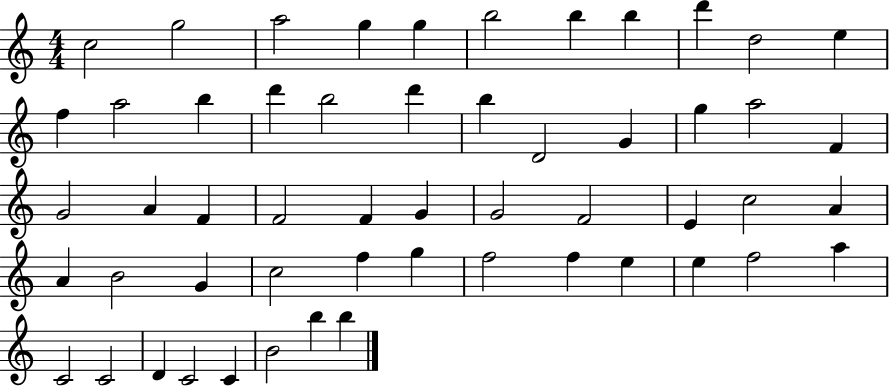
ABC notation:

X:1
T:
M:4/4
L:1/8
K:C
c4 g4 | a4 g2 g2 | b4 b2 b2 | d'2 d4 e2 |
f2 a4 b2 | d'2 b4 d'2 | b2 D4 G2 | g2 a4 F2 |
G4 A2 F2 | F4 F2 G2 | G4 F4 | E2 c4 A2 |
A2 B4 G2 | c4 f2 g2 | f4 f2 e2 | e2 f4 a2 |
C4 C4 | D2 C4 C2 | B4 b2 b2 |]